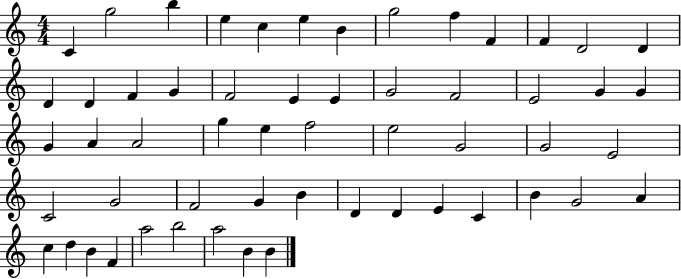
C4/q G5/h B5/q E5/q C5/q E5/q B4/q G5/h F5/q F4/q F4/q D4/h D4/q D4/q D4/q F4/q G4/q F4/h E4/q E4/q G4/h F4/h E4/h G4/q G4/q G4/q A4/q A4/h G5/q E5/q F5/h E5/h G4/h G4/h E4/h C4/h G4/h F4/h G4/q B4/q D4/q D4/q E4/q C4/q B4/q G4/h A4/q C5/q D5/q B4/q F4/q A5/h B5/h A5/h B4/q B4/q